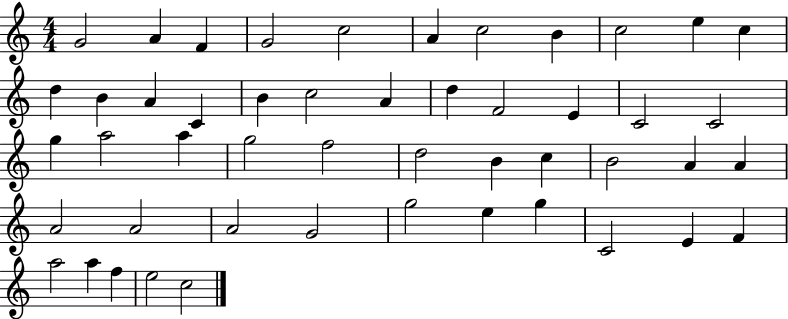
G4/h A4/q F4/q G4/h C5/h A4/q C5/h B4/q C5/h E5/q C5/q D5/q B4/q A4/q C4/q B4/q C5/h A4/q D5/q F4/h E4/q C4/h C4/h G5/q A5/h A5/q G5/h F5/h D5/h B4/q C5/q B4/h A4/q A4/q A4/h A4/h A4/h G4/h G5/h E5/q G5/q C4/h E4/q F4/q A5/h A5/q F5/q E5/h C5/h